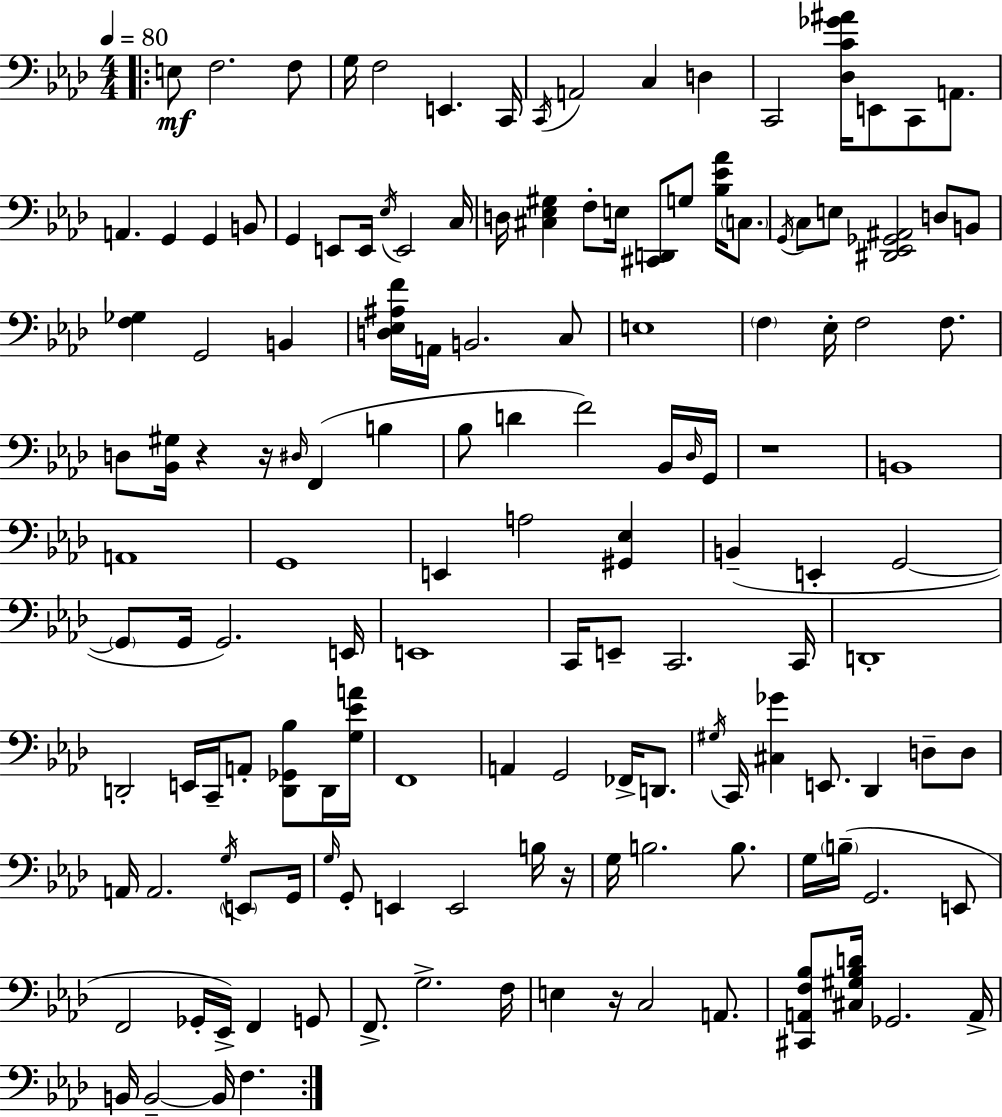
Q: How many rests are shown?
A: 5